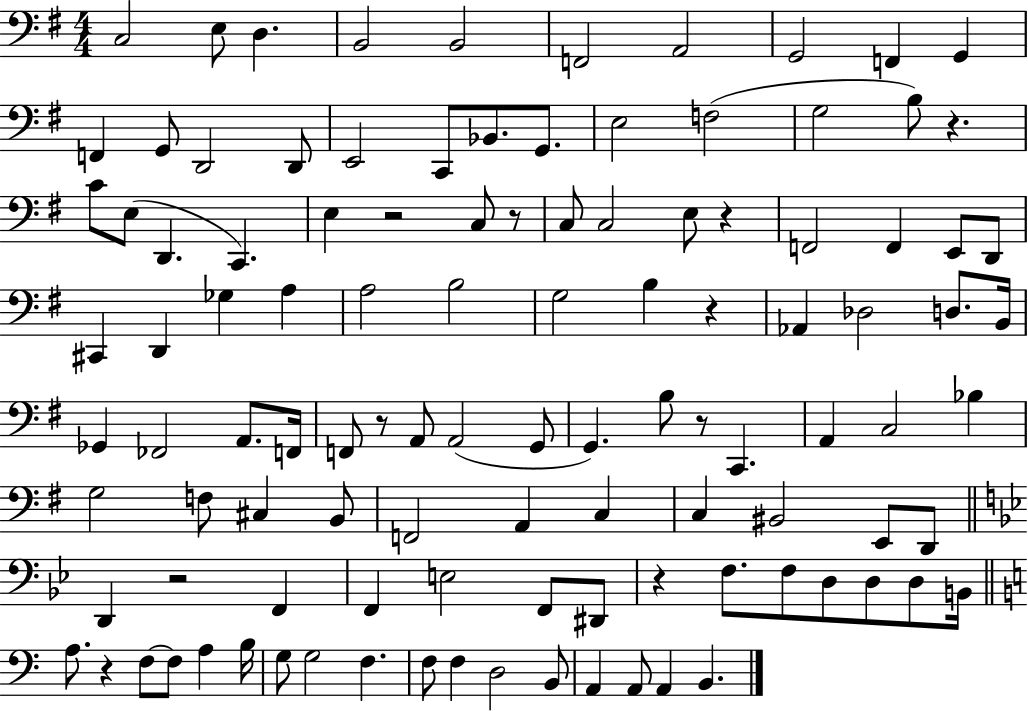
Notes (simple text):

C3/h E3/e D3/q. B2/h B2/h F2/h A2/h G2/h F2/q G2/q F2/q G2/e D2/h D2/e E2/h C2/e Bb2/e. G2/e. E3/h F3/h G3/h B3/e R/q. C4/e E3/e D2/q. C2/q. E3/q R/h C3/e R/e C3/e C3/h E3/e R/q F2/h F2/q E2/e D2/e C#2/q D2/q Gb3/q A3/q A3/h B3/h G3/h B3/q R/q Ab2/q Db3/h D3/e. B2/s Gb2/q Fb2/h A2/e. F2/s F2/e R/e A2/e A2/h G2/e G2/q. B3/e R/e C2/q. A2/q C3/h Bb3/q G3/h F3/e C#3/q B2/e F2/h A2/q C3/q C3/q B#2/h E2/e D2/e D2/q R/h F2/q F2/q E3/h F2/e D#2/e R/q F3/e. F3/e D3/e D3/e D3/e B2/s A3/e. R/q F3/e F3/e A3/q B3/s G3/e G3/h F3/q. F3/e F3/q D3/h B2/e A2/q A2/e A2/q B2/q.